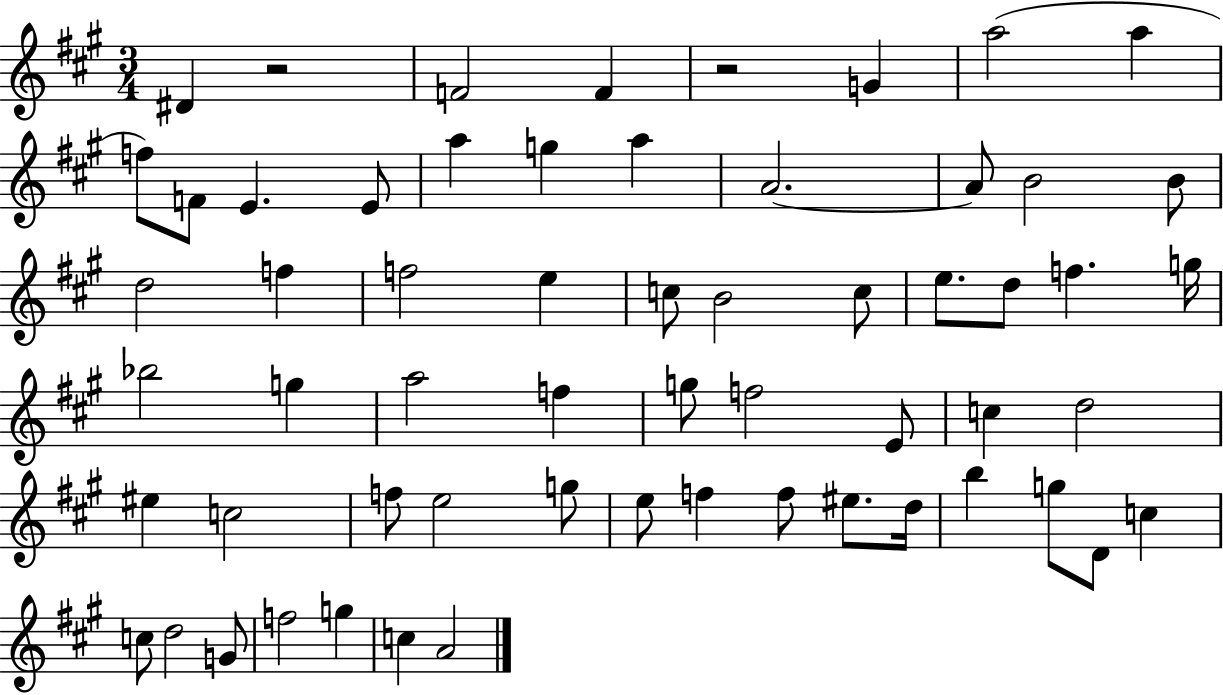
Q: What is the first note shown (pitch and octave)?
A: D#4